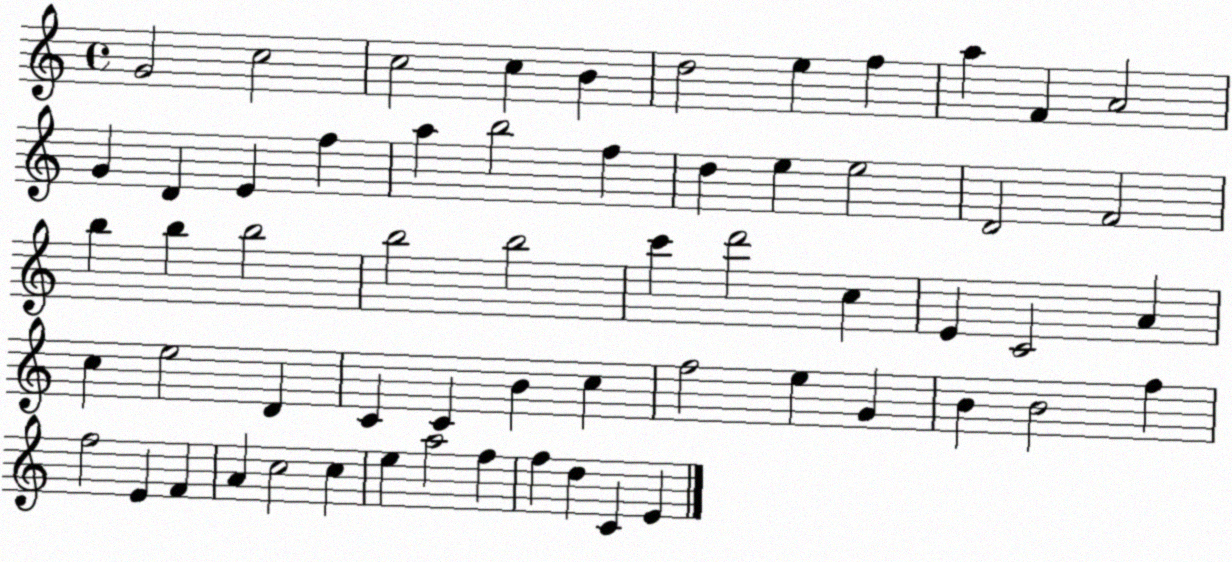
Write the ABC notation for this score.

X:1
T:
M:C
L:1/8
K:C
G4 c4 | c4 c2 B2 | d4 e2 f2 | a2 F2 A4 |
G2 D2 E2 f2 | a2 b4 f2 | d2 e2 e4 | D4 F4 |
b2 b2 b4 | b4 b4 | c'2 d'4 c2 | E2 C4 A2 |
c2 e4 D2 | C2 C2 B2 c2 | f4 e2 G2 | B2 B4 f2 |
f4 E2 F2 | A2 c4 c2 | e2 a4 f2 | f2 d2 C2 E2 |]